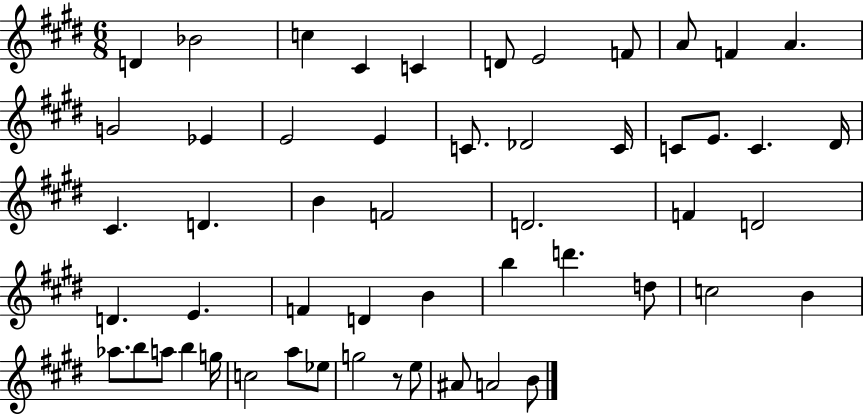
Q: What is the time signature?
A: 6/8